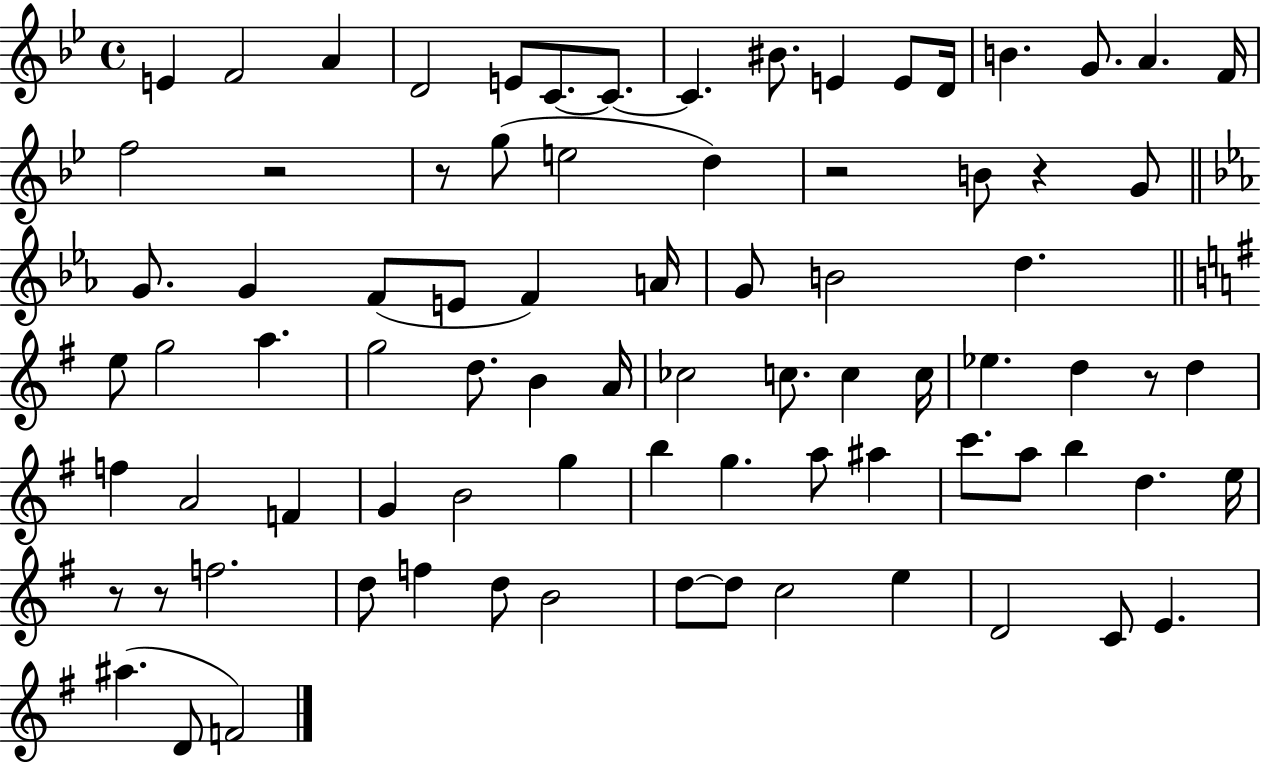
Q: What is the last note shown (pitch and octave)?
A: F4